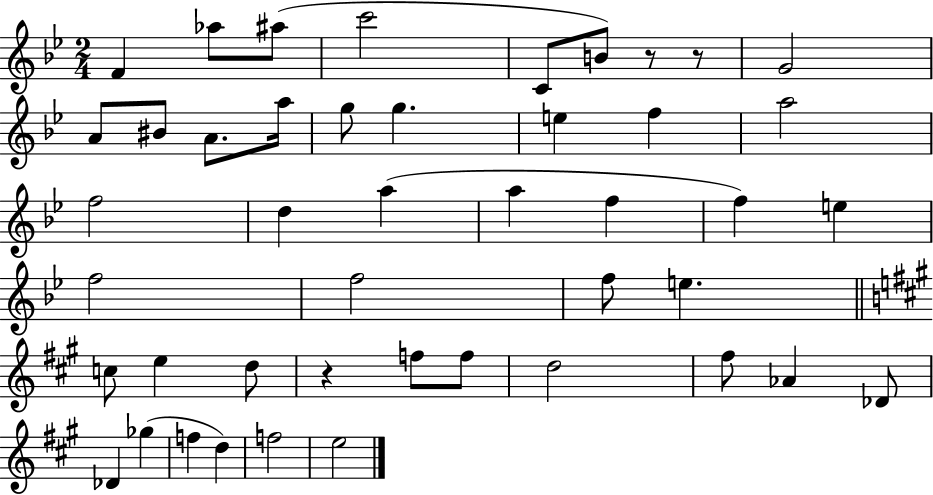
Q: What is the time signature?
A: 2/4